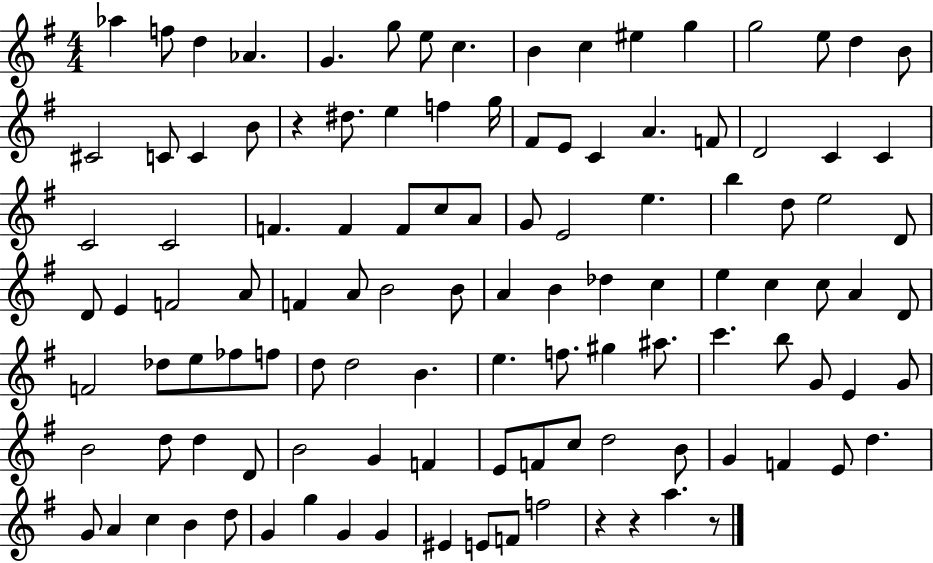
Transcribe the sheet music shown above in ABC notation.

X:1
T:
M:4/4
L:1/8
K:G
_a2 =f d2 _A3 | G3 g e c3 | B2 c2 ^e2 g2 | g4 e d2 B |
^C4 =C =C2 B | z2 ^d3/2 e2 =f2 g/2 | F E C2 A3 =F | D4 C2 C2 |
C4 C4 | =F3 =F2 =F c A | G E4 e3 | b2 d e4 D |
D E2 =F4 A | =F2 A B4 B | A2 B2 _d2 c2 | e2 c2 c A2 D |
=F4 _d e _f =f | d d4 B3 | e3 =f3/2 ^g2 ^a3/2 | c'3 b G E2 G |
B4 d d2 D | B4 G2 =F2 | E =F c d4 B | G2 =F2 E d3 |
G A2 c2 B2 d | G2 g2 G2 G2 | ^E2 =E =F =f4 | z2 z2 a3 z |]